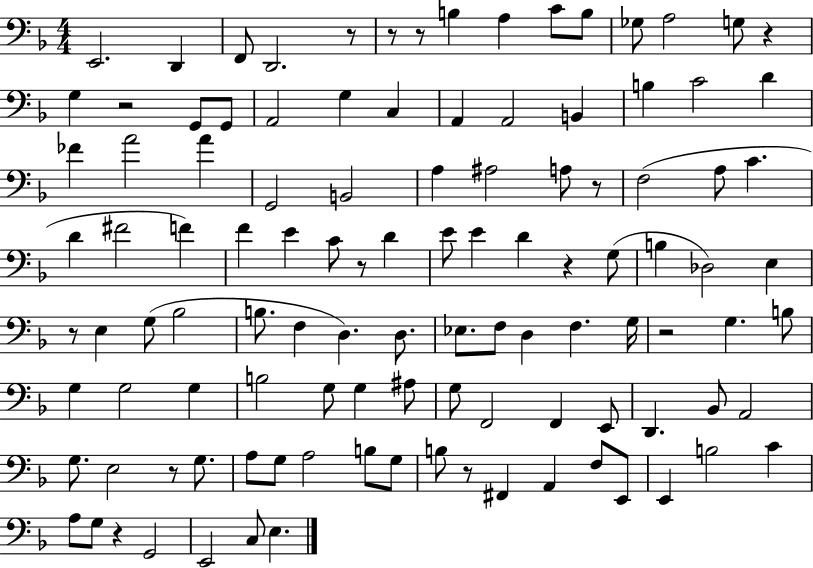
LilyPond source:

{
  \clef bass
  \numericTimeSignature
  \time 4/4
  \key f \major
  e,2. d,4 | f,8 d,2. r8 | r8 r8 b4 a4 c'8 b8 | ges8 a2 g8 r4 | \break g4 r2 g,8 g,8 | a,2 g4 c4 | a,4 a,2 b,4 | b4 c'2 d'4 | \break fes'4 a'2 a'4 | g,2 b,2 | a4 ais2 a8 r8 | f2( a8 c'4. | \break d'4 fis'2 f'4) | f'4 e'4 c'8 r8 d'4 | e'8 e'4 d'4 r4 g8( | b4 des2) e4 | \break r8 e4 g8( bes2 | b8. f4 d4.) d8. | ees8. f8 d4 f4. g16 | r2 g4. b8 | \break g4 g2 g4 | b2 g8 g4 ais8 | g8 f,2 f,4 e,8 | d,4. bes,8 a,2 | \break g8. e2 r8 g8. | a8 g8 a2 b8 g8 | b8 r8 fis,4 a,4 f8 e,8 | e,4 b2 c'4 | \break a8 g8 r4 g,2 | e,2 c8 e4. | \bar "|."
}